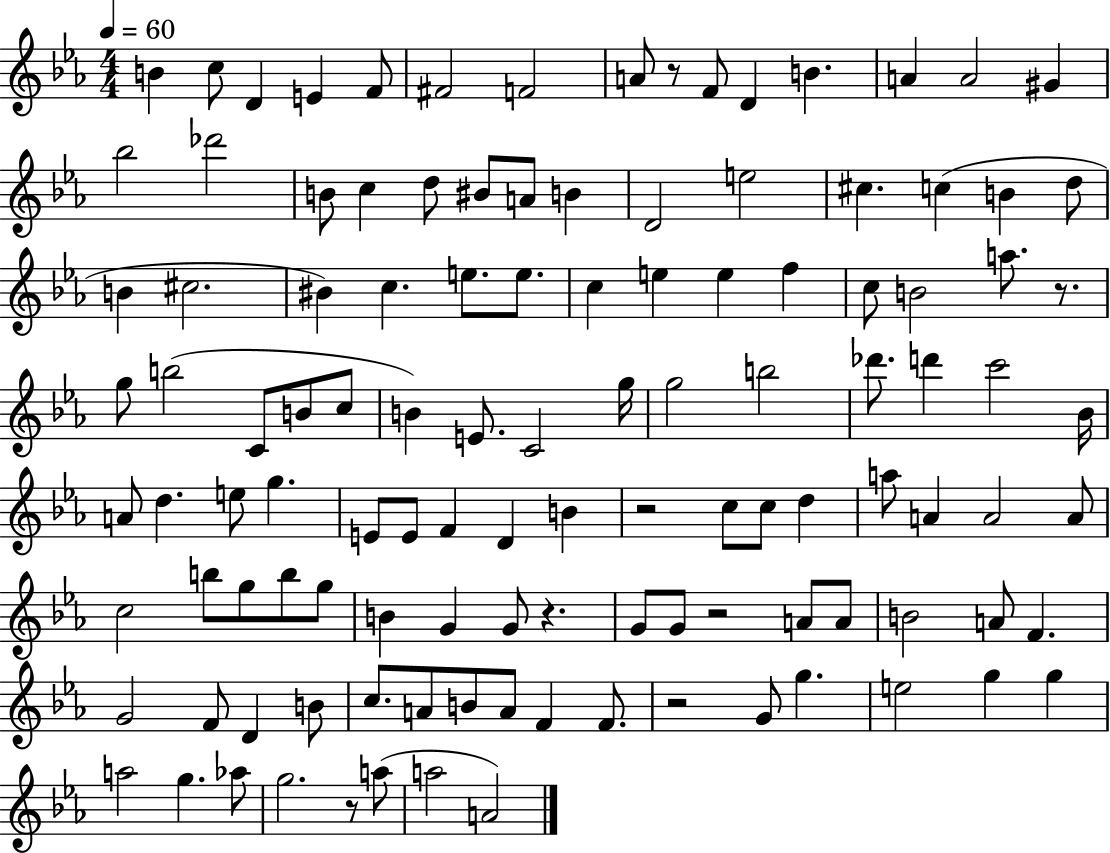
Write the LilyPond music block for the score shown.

{
  \clef treble
  \numericTimeSignature
  \time 4/4
  \key ees \major
  \tempo 4 = 60
  b'4 c''8 d'4 e'4 f'8 | fis'2 f'2 | a'8 r8 f'8 d'4 b'4. | a'4 a'2 gis'4 | \break bes''2 des'''2 | b'8 c''4 d''8 bis'8 a'8 b'4 | d'2 e''2 | cis''4. c''4( b'4 d''8 | \break b'4 cis''2. | bis'4) c''4. e''8. e''8. | c''4 e''4 e''4 f''4 | c''8 b'2 a''8. r8. | \break g''8 b''2( c'8 b'8 c''8 | b'4) e'8. c'2 g''16 | g''2 b''2 | des'''8. d'''4 c'''2 bes'16 | \break a'8 d''4. e''8 g''4. | e'8 e'8 f'4 d'4 b'4 | r2 c''8 c''8 d''4 | a''8 a'4 a'2 a'8 | \break c''2 b''8 g''8 b''8 g''8 | b'4 g'4 g'8 r4. | g'8 g'8 r2 a'8 a'8 | b'2 a'8 f'4. | \break g'2 f'8 d'4 b'8 | c''8. a'8 b'8 a'8 f'4 f'8. | r2 g'8 g''4. | e''2 g''4 g''4 | \break a''2 g''4. aes''8 | g''2. r8 a''8( | a''2 a'2) | \bar "|."
}